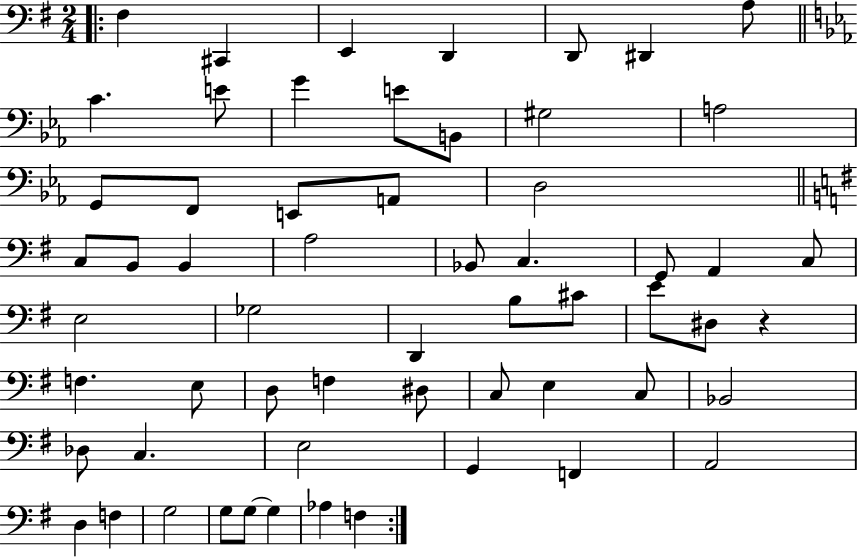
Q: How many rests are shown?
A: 1